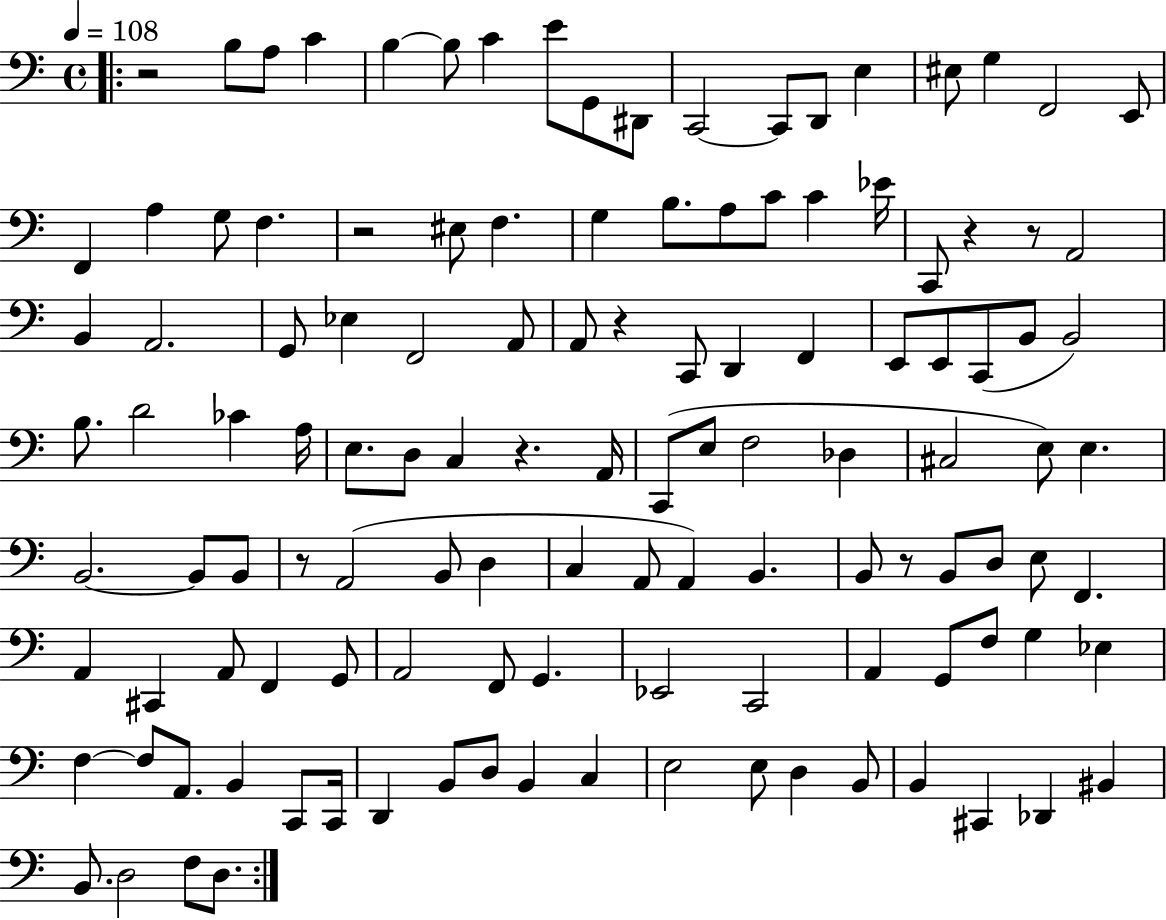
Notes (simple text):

R/h B3/e A3/e C4/q B3/q B3/e C4/q E4/e G2/e D#2/e C2/h C2/e D2/e E3/q E#3/e G3/q F2/h E2/e F2/q A3/q G3/e F3/q. R/h E#3/e F3/q. G3/q B3/e. A3/e C4/e C4/q Eb4/s C2/e R/q R/e A2/h B2/q A2/h. G2/e Eb3/q F2/h A2/e A2/e R/q C2/e D2/q F2/q E2/e E2/e C2/e B2/e B2/h B3/e. D4/h Cb4/q A3/s E3/e. D3/e C3/q R/q. A2/s C2/e E3/e F3/h Db3/q C#3/h E3/e E3/q. B2/h. B2/e B2/e R/e A2/h B2/e D3/q C3/q A2/e A2/q B2/q. B2/e R/e B2/e D3/e E3/e F2/q. A2/q C#2/q A2/e F2/q G2/e A2/h F2/e G2/q. Eb2/h C2/h A2/q G2/e F3/e G3/q Eb3/q F3/q F3/e A2/e. B2/q C2/e C2/s D2/q B2/e D3/e B2/q C3/q E3/h E3/e D3/q B2/e B2/q C#2/q Db2/q B#2/q B2/e. D3/h F3/e D3/e.